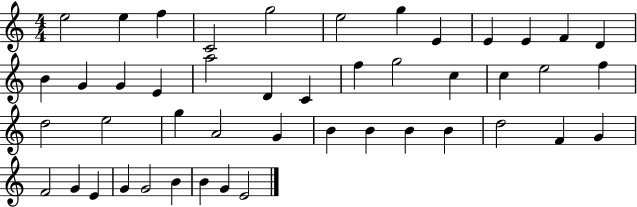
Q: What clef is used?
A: treble